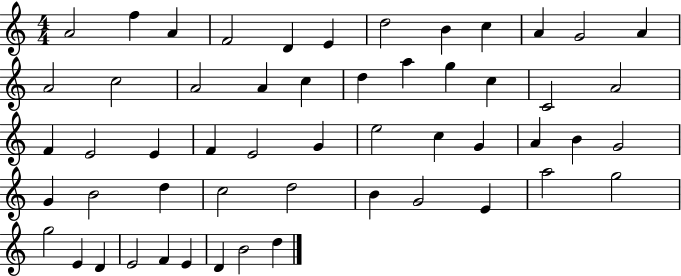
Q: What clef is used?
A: treble